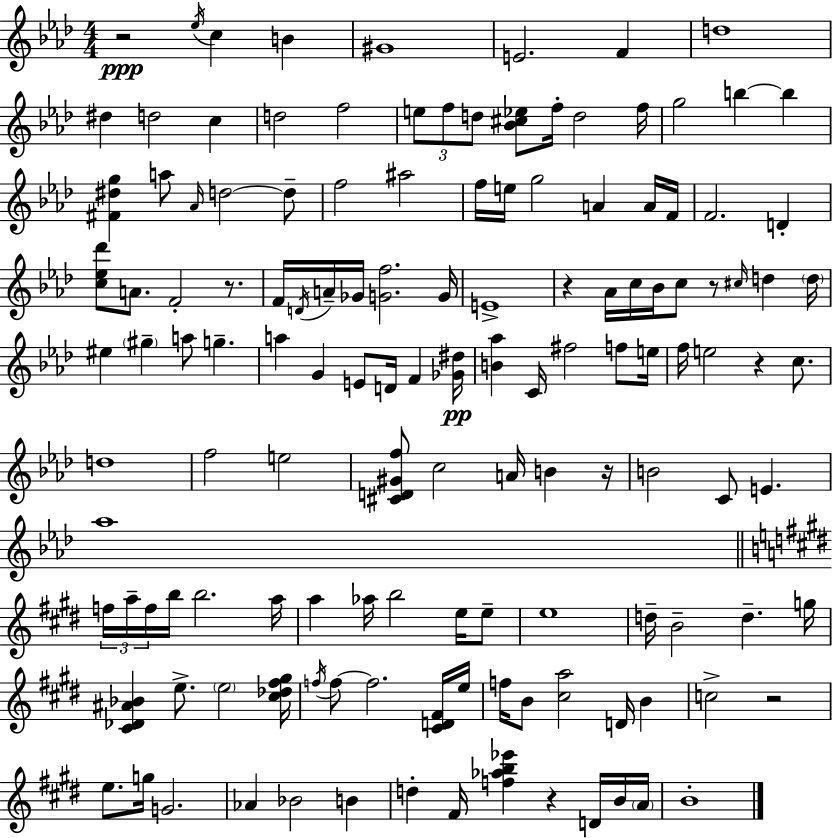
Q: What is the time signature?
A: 4/4